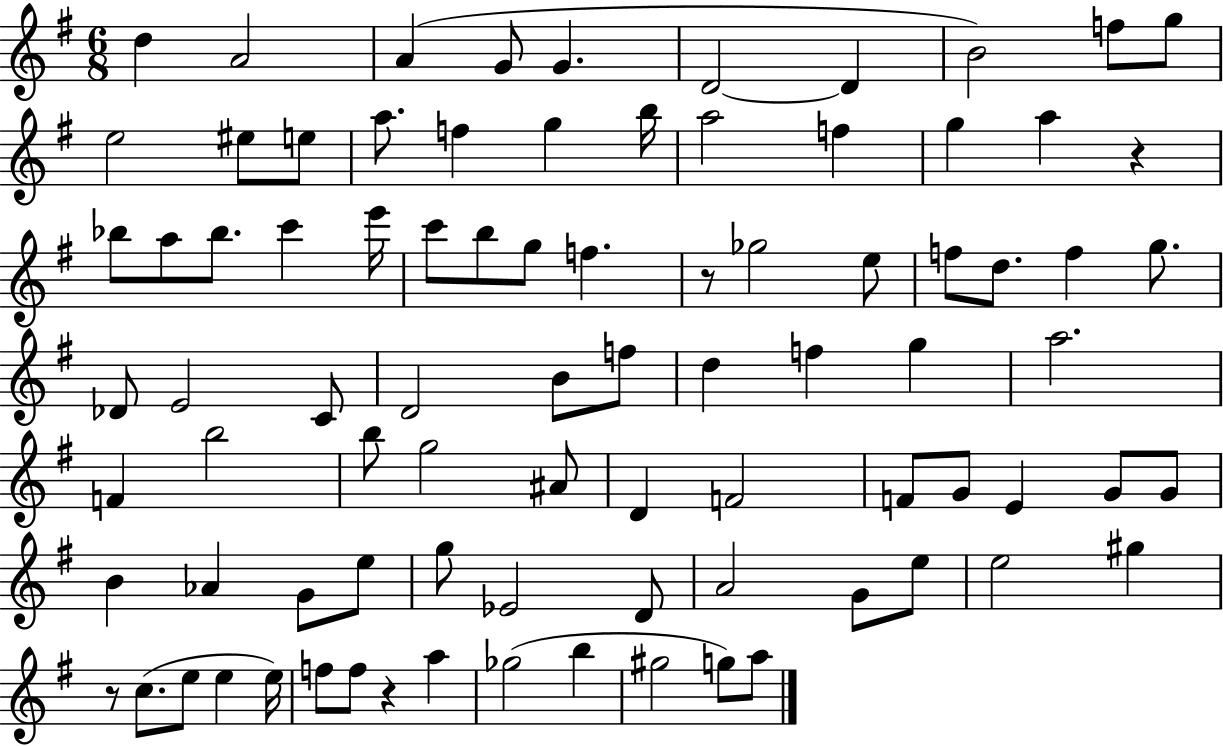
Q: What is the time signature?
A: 6/8